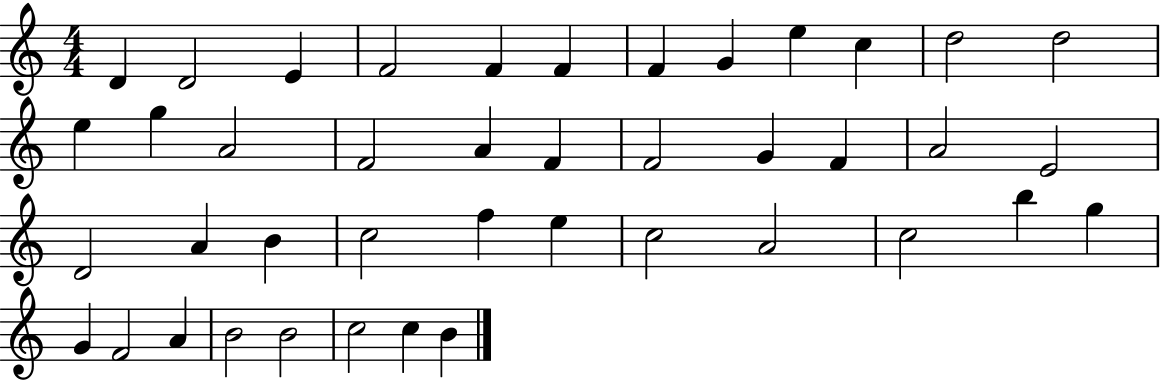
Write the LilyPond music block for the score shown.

{
  \clef treble
  \numericTimeSignature
  \time 4/4
  \key c \major
  d'4 d'2 e'4 | f'2 f'4 f'4 | f'4 g'4 e''4 c''4 | d''2 d''2 | \break e''4 g''4 a'2 | f'2 a'4 f'4 | f'2 g'4 f'4 | a'2 e'2 | \break d'2 a'4 b'4 | c''2 f''4 e''4 | c''2 a'2 | c''2 b''4 g''4 | \break g'4 f'2 a'4 | b'2 b'2 | c''2 c''4 b'4 | \bar "|."
}